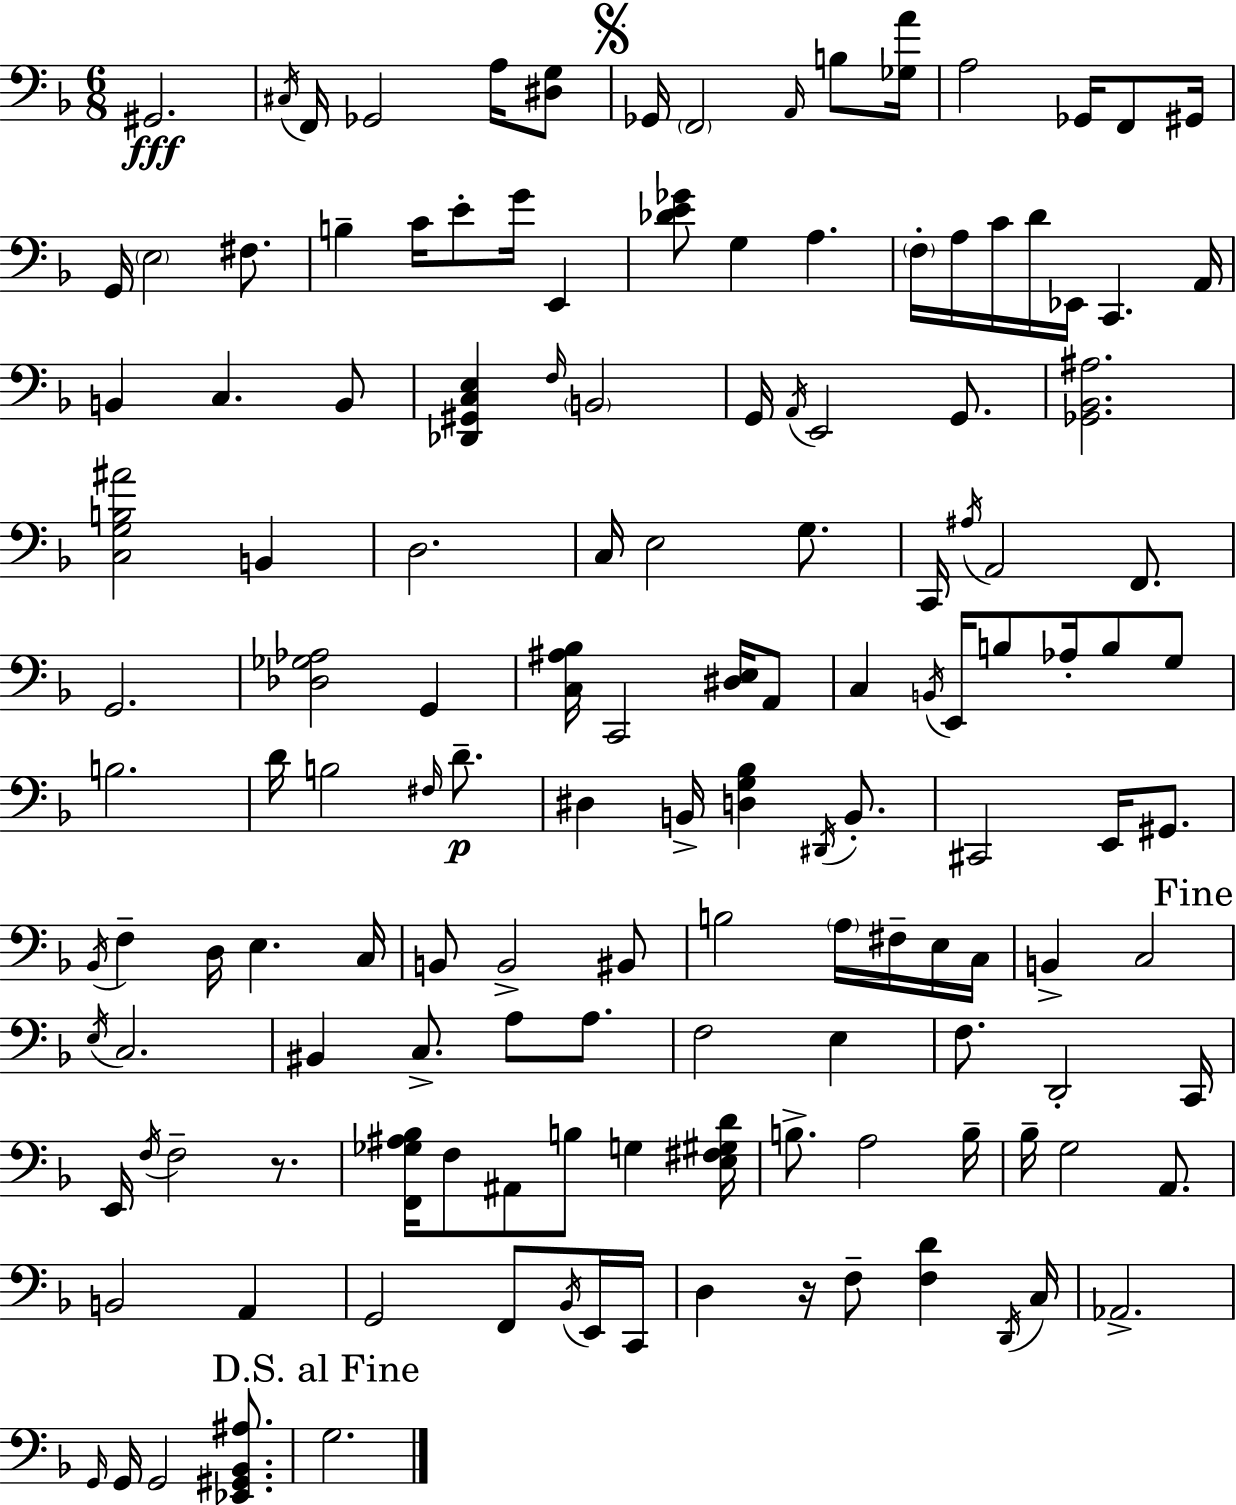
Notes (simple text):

G#2/h. {C#3/s} F2/s Gb2/h A3/s [D#3,G3]/e Gb2/s F2/h {A2/s} B3/e [Gb3,A4]/s A3/h Gb2/s F2/e G#2/s G2/s E3/h F#3/e. B3/q C4/s E4/e G4/s E2/q [Db4,E4,Gb4]/e G3/q A3/q. F3/s A3/s C4/s D4/s Eb2/s C2/q. A2/s B2/q C3/q. B2/e [Db2,G#2,C3,E3]/q {F3/s} B2/h G2/s {A2/s} E2/h G2/e. [Gb2,Bb2,A#3]/h. [C3,G3,B3,A#4]/h B2/q D3/h. C3/s E3/h G3/e. C2/s {A#3/s} A2/h F2/e. G2/h. [Db3,Gb3,Ab3]/h G2/q [C3,A#3,Bb3]/s C2/h [D#3,E3]/s A2/e C3/q {B2/s} E2/s B3/e Ab3/s B3/e G3/e B3/h. D4/s B3/h {F#3/s} D4/e. D#3/q B2/s [D3,G3,Bb3]/q {D#2/s} B2/e. C#2/h E2/s G#2/e. {Bb2/s} F3/q D3/s E3/q. C3/s B2/e B2/h B#2/e B3/h A3/s F#3/s E3/s C3/s B2/q C3/h {E3/s} C3/h. B#2/q C3/e. A3/e A3/e. F3/h E3/q F3/e. D2/h C2/s E2/s {F3/s} F3/h R/e. [F2,Gb3,A#3,Bb3]/s F3/e A#2/e B3/e G3/q [E3,F#3,G#3,D4]/s B3/e. A3/h B3/s Bb3/s G3/h A2/e. B2/h A2/q G2/h F2/e {Bb2/s} E2/s C2/s D3/q R/s F3/e [F3,D4]/q {D2/s} C3/s Ab2/h. {G2/s} G2/s G2/h [Eb2,G#2,Bb2,A#3]/e. G3/h.